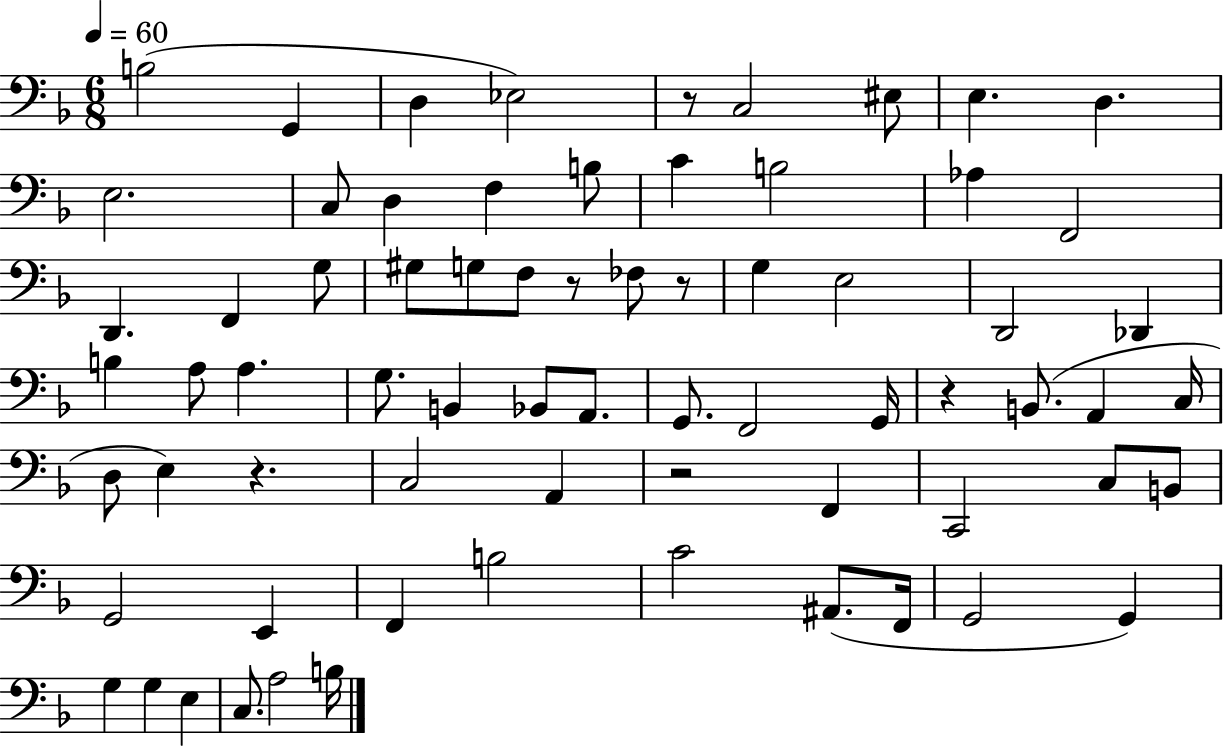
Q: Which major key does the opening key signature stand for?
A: F major